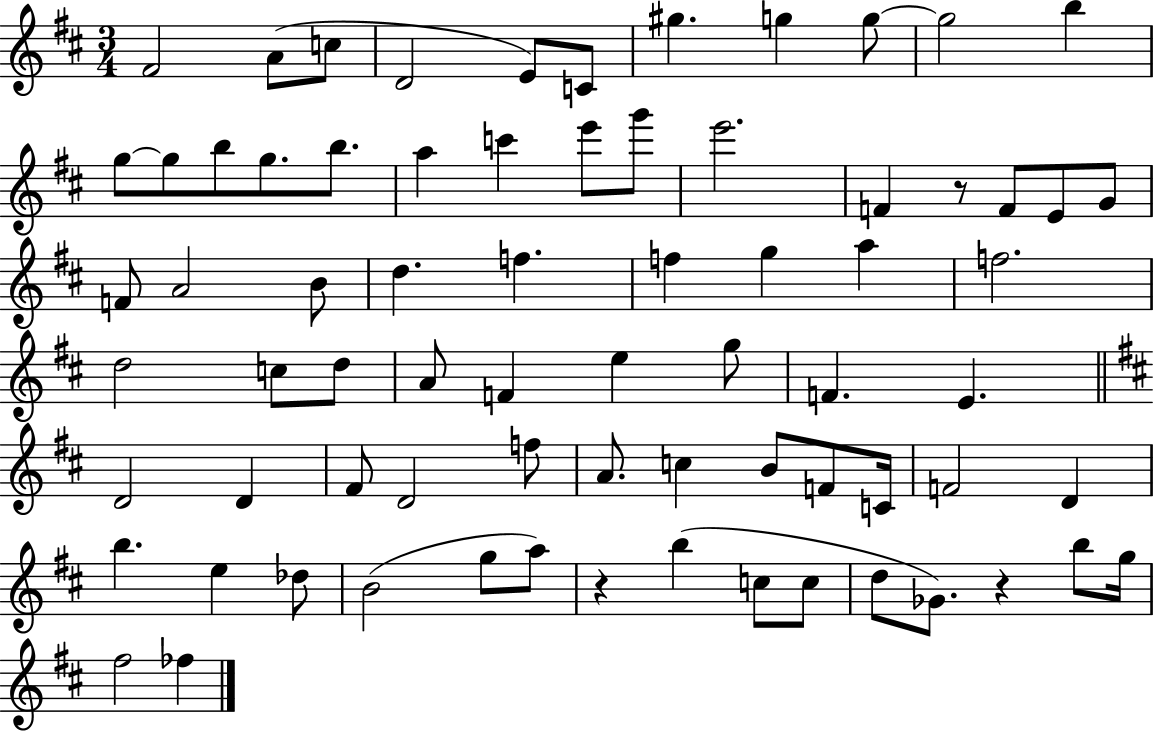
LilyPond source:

{
  \clef treble
  \numericTimeSignature
  \time 3/4
  \key d \major
  fis'2 a'8( c''8 | d'2 e'8) c'8 | gis''4. g''4 g''8~ | g''2 b''4 | \break g''8~ g''8 b''8 g''8. b''8. | a''4 c'''4 e'''8 g'''8 | e'''2. | f'4 r8 f'8 e'8 g'8 | \break f'8 a'2 b'8 | d''4. f''4. | f''4 g''4 a''4 | f''2. | \break d''2 c''8 d''8 | a'8 f'4 e''4 g''8 | f'4. e'4. | \bar "||" \break \key b \minor d'2 d'4 | fis'8 d'2 f''8 | a'8. c''4 b'8 f'8 c'16 | f'2 d'4 | \break b''4. e''4 des''8 | b'2( g''8 a''8) | r4 b''4( c''8 c''8 | d''8 ges'8.) r4 b''8 g''16 | \break fis''2 fes''4 | \bar "|."
}